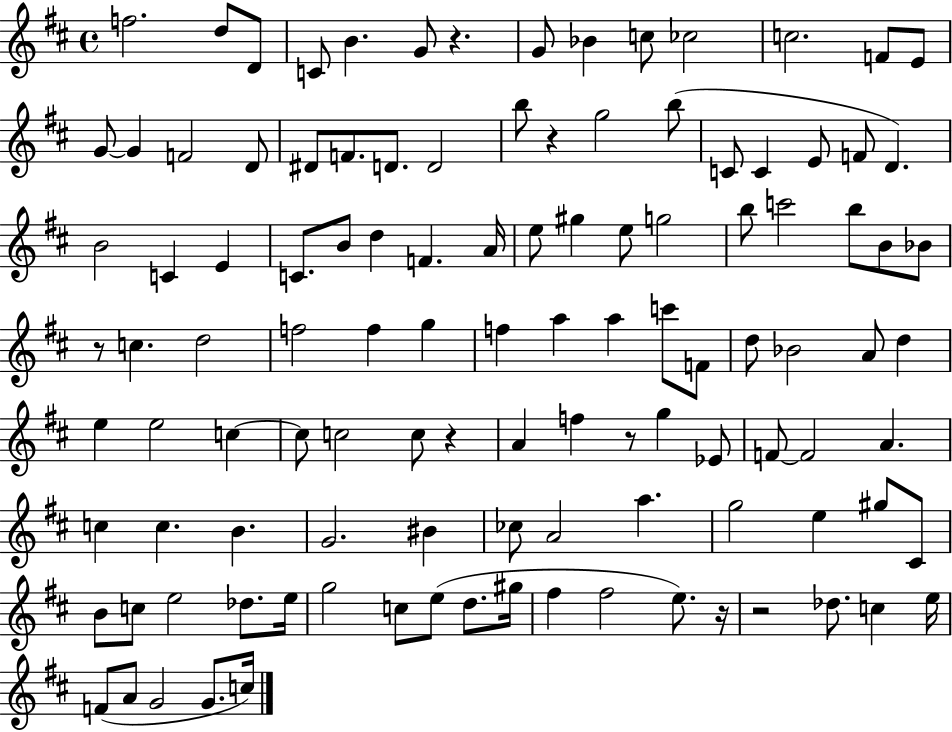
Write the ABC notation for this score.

X:1
T:
M:C
L:1/8
K:D
=f6 d D | =C B3 G z3 | G _B2 =c _c4 | =c6 =F E |
G- G2 =F4 D | ^D =F3/2 =D3/2 =D4 | b z2 g4 (b | =C =C2 E =F D3) |
B4 =C2 E2 | =C3/2 B d2 =F3 A/2 | e ^g2 e =g4 | b =c'4 b B _B |
z =c3 d4 | =f4 =f2 g2 | =f2 a2 a2 =c' =F | d _B4 A d2 |
e2 e4 =c2- | =c =c4 =c z2 | A2 =f2 z g2 _E | =F- =F4 A3 |
=c2 =c3 B3 | G6 ^B2 | _c A4 a3 | g4 e2 ^g C |
B =c e4 _d3/2 e/2 | g4 =c (e d3/2 ^g/2 | f2 f4 e3/2) z/2 | z4 _d3/2 =c2 e/2 |
(=F A G4 G3/2 =c/2) |]